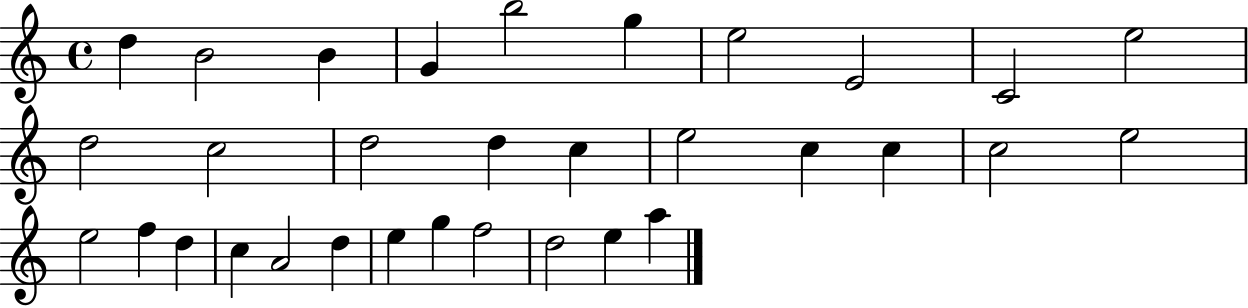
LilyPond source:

{
  \clef treble
  \time 4/4
  \defaultTimeSignature
  \key c \major
  d''4 b'2 b'4 | g'4 b''2 g''4 | e''2 e'2 | c'2 e''2 | \break d''2 c''2 | d''2 d''4 c''4 | e''2 c''4 c''4 | c''2 e''2 | \break e''2 f''4 d''4 | c''4 a'2 d''4 | e''4 g''4 f''2 | d''2 e''4 a''4 | \break \bar "|."
}